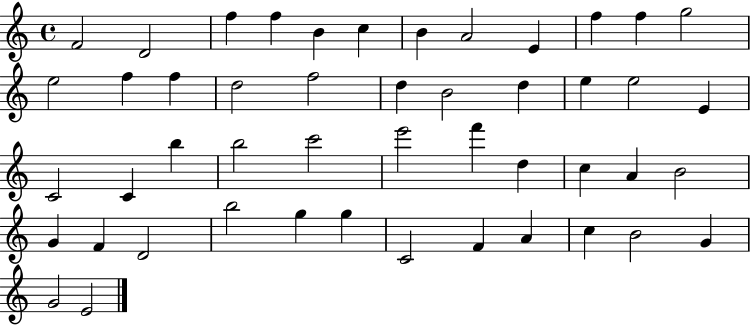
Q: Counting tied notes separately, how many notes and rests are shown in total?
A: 48